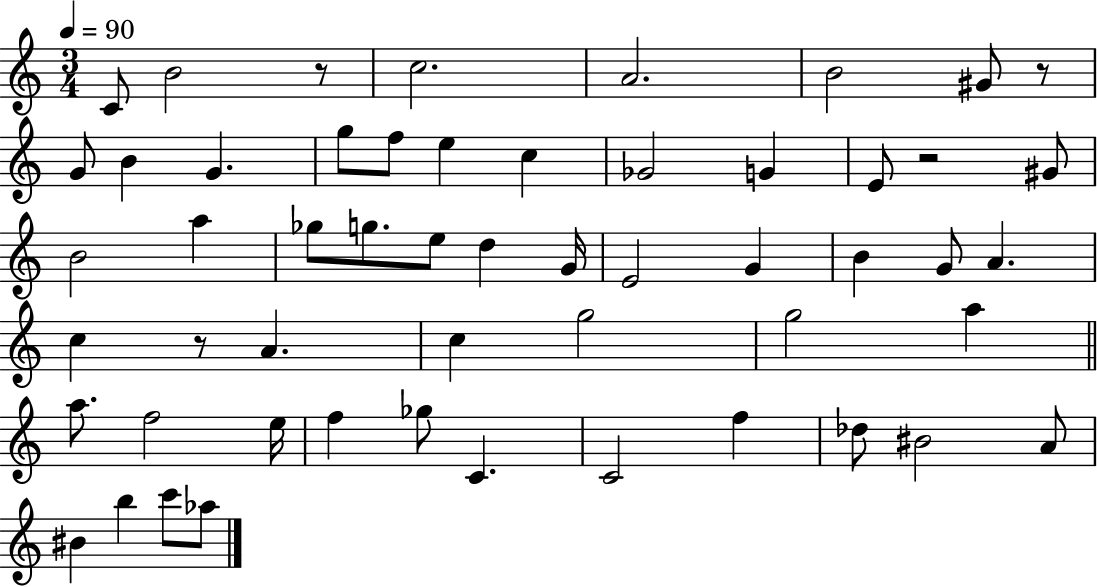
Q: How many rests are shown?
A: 4